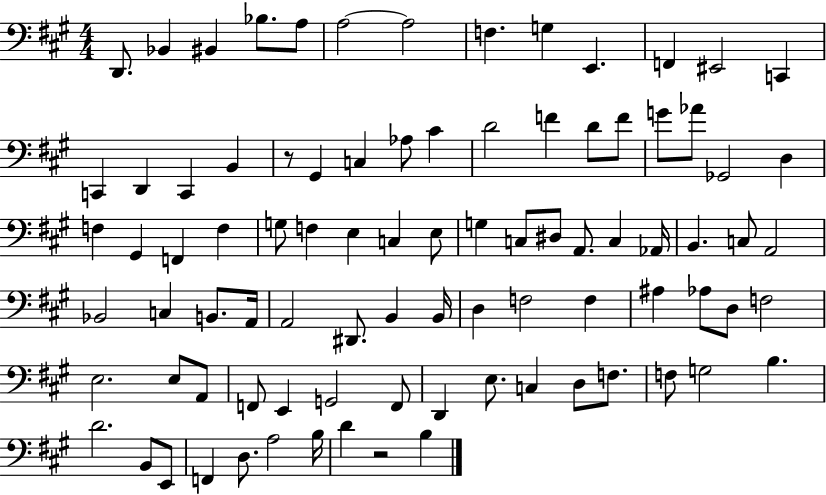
D2/e. Bb2/q B#2/q Bb3/e. A3/e A3/h A3/h F3/q. G3/q E2/q. F2/q E#2/h C2/q C2/q D2/q C2/q B2/q R/e G#2/q C3/q Ab3/e C#4/q D4/h F4/q D4/e F4/e G4/e Ab4/e Gb2/h D3/q F3/q G#2/q F2/q F3/q G3/e F3/q E3/q C3/q E3/e G3/q C3/e D#3/e A2/e. C3/q Ab2/s B2/q. C3/e A2/h Bb2/h C3/q B2/e. A2/s A2/h D#2/e. B2/q B2/s D3/q F3/h F3/q A#3/q Ab3/e D3/e F3/h E3/h. E3/e A2/e F2/e E2/q G2/h F2/e D2/q E3/e. C3/q D3/e F3/e. F3/e G3/h B3/q. D4/h. B2/e E2/e F2/q D3/e. A3/h B3/s D4/q R/h B3/q